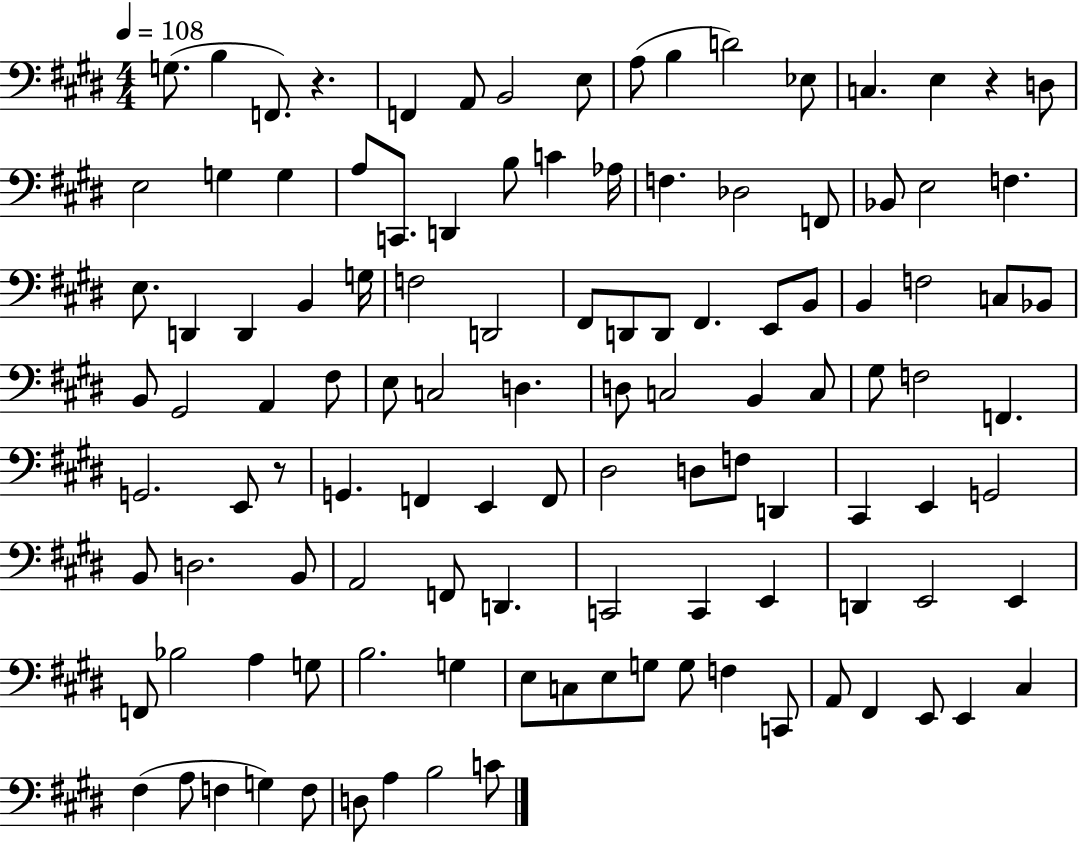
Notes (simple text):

G3/e. B3/q F2/e. R/q. F2/q A2/e B2/h E3/e A3/e B3/q D4/h Eb3/e C3/q. E3/q R/q D3/e E3/h G3/q G3/q A3/e C2/e. D2/q B3/e C4/q Ab3/s F3/q. Db3/h F2/e Bb2/e E3/h F3/q. E3/e. D2/q D2/q B2/q G3/s F3/h D2/h F#2/e D2/e D2/e F#2/q. E2/e B2/e B2/q F3/h C3/e Bb2/e B2/e G#2/h A2/q F#3/e E3/e C3/h D3/q. D3/e C3/h B2/q C3/e G#3/e F3/h F2/q. G2/h. E2/e R/e G2/q. F2/q E2/q F2/e D#3/h D3/e F3/e D2/q C#2/q E2/q G2/h B2/e D3/h. B2/e A2/h F2/e D2/q. C2/h C2/q E2/q D2/q E2/h E2/q F2/e Bb3/h A3/q G3/e B3/h. G3/q E3/e C3/e E3/e G3/e G3/e F3/q C2/e A2/e F#2/q E2/e E2/q C#3/q F#3/q A3/e F3/q G3/q F3/e D3/e A3/q B3/h C4/e